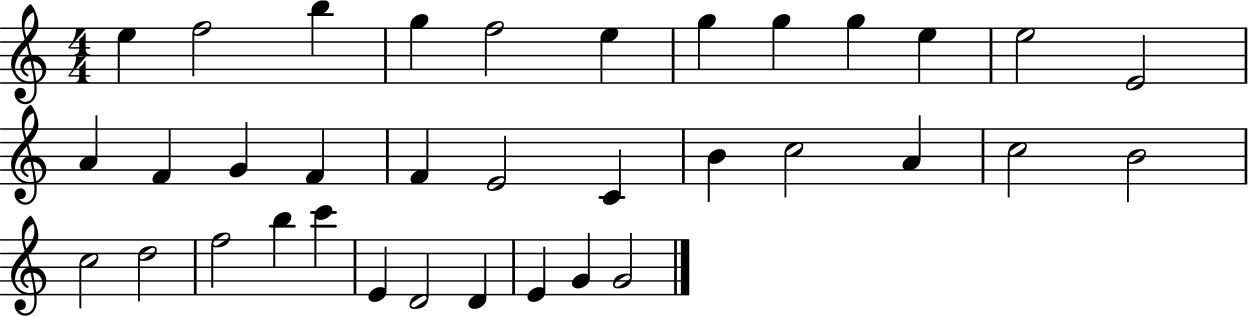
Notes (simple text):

E5/q F5/h B5/q G5/q F5/h E5/q G5/q G5/q G5/q E5/q E5/h E4/h A4/q F4/q G4/q F4/q F4/q E4/h C4/q B4/q C5/h A4/q C5/h B4/h C5/h D5/h F5/h B5/q C6/q E4/q D4/h D4/q E4/q G4/q G4/h